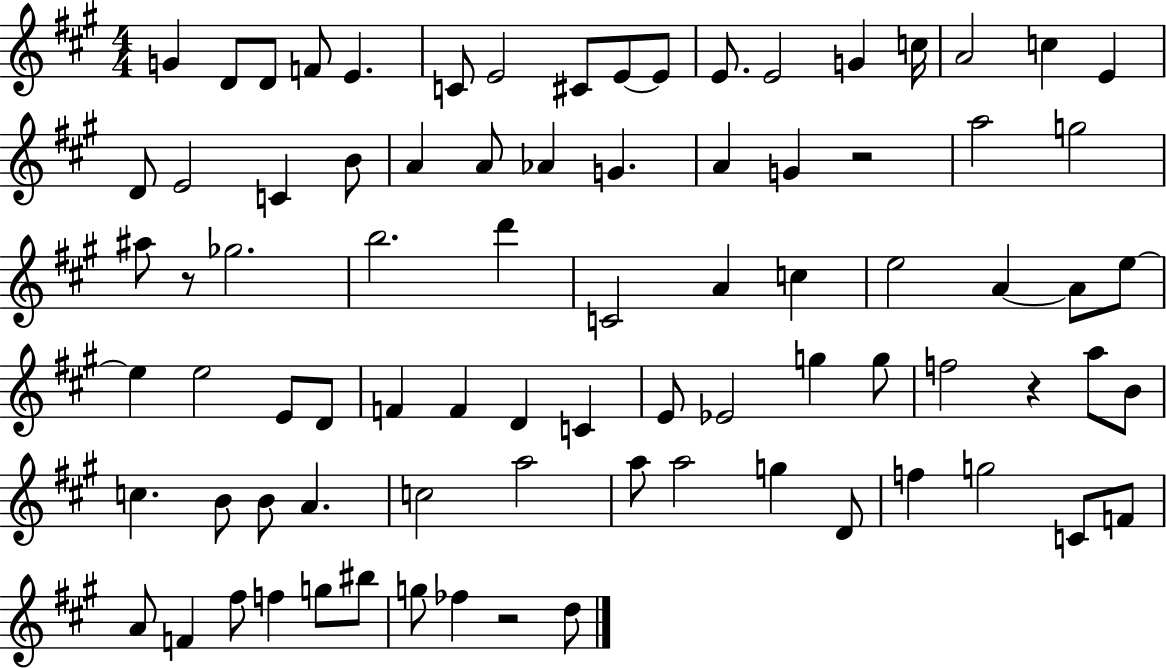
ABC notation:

X:1
T:
M:4/4
L:1/8
K:A
=G2 D D =F E3 | =C E4 ^C E- E | E3/2 E4 =G2 =c/2 | A4 =c2 E2 |
D E4 =C2 B | A2 A _A2 =G3 | A2 =G2 z4 | a4 =g4 |
^a z _g6 | b6 d'2 | =C4 A2 =c2 | e4 A2- A e- |
e2 e4 E D | =F2 =F2 D2 =C2 | E _E4 =g2 =g | =f4 z2 a B |
=c3 B B A3 | =c4 a4 | a a4 =g2 D | =f2 =g4 =C =F |
A =F2 ^f =f2 =g ^b | =g _f2 z4 d |]